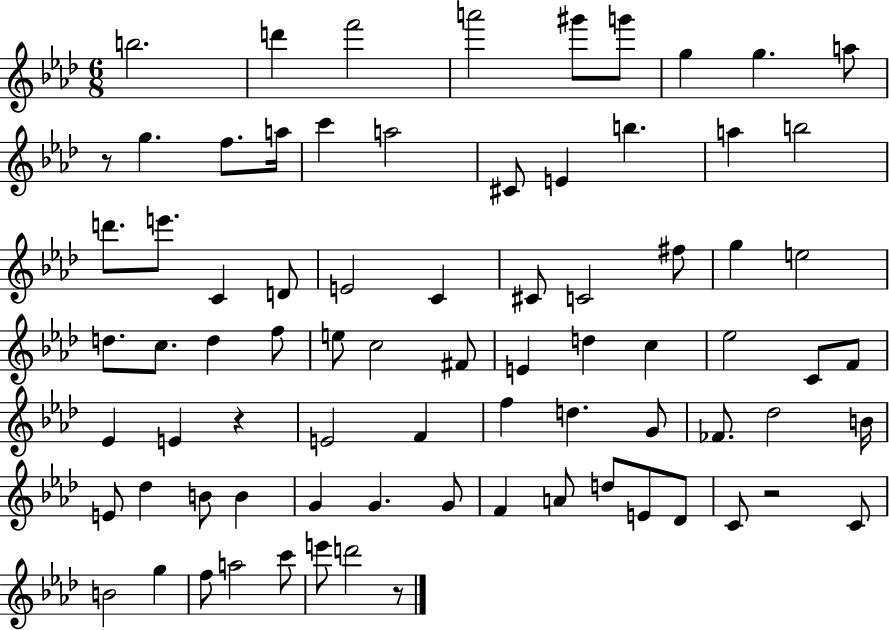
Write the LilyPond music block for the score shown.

{
  \clef treble
  \numericTimeSignature
  \time 6/8
  \key aes \major
  b''2. | d'''4 f'''2 | a'''2 gis'''8 g'''8 | g''4 g''4. a''8 | \break r8 g''4. f''8. a''16 | c'''4 a''2 | cis'8 e'4 b''4. | a''4 b''2 | \break d'''8. e'''8. c'4 d'8 | e'2 c'4 | cis'8 c'2 fis''8 | g''4 e''2 | \break d''8. c''8. d''4 f''8 | e''8 c''2 fis'8 | e'4 d''4 c''4 | ees''2 c'8 f'8 | \break ees'4 e'4 r4 | e'2 f'4 | f''4 d''4. g'8 | fes'8. des''2 b'16 | \break e'8 des''4 b'8 b'4 | g'4 g'4. g'8 | f'4 a'8 d''8 e'8 des'8 | c'8 r2 c'8 | \break b'2 g''4 | f''8 a''2 c'''8 | e'''8 d'''2 r8 | \bar "|."
}